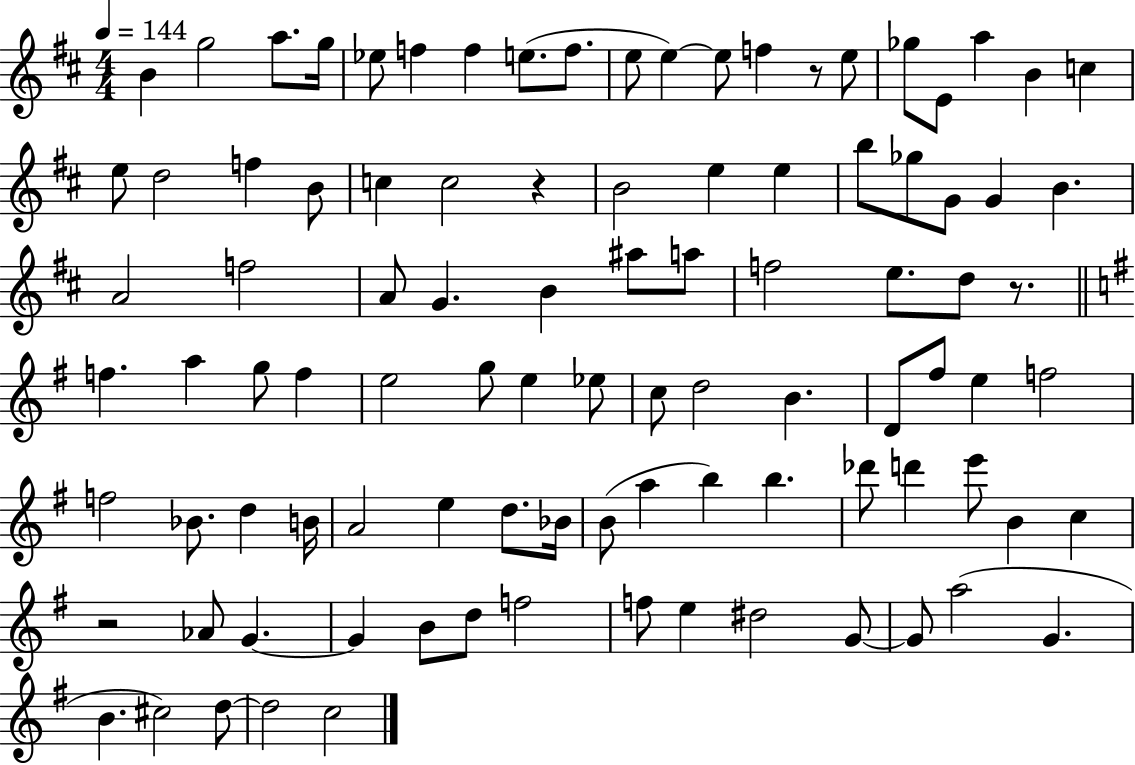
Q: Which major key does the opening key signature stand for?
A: D major